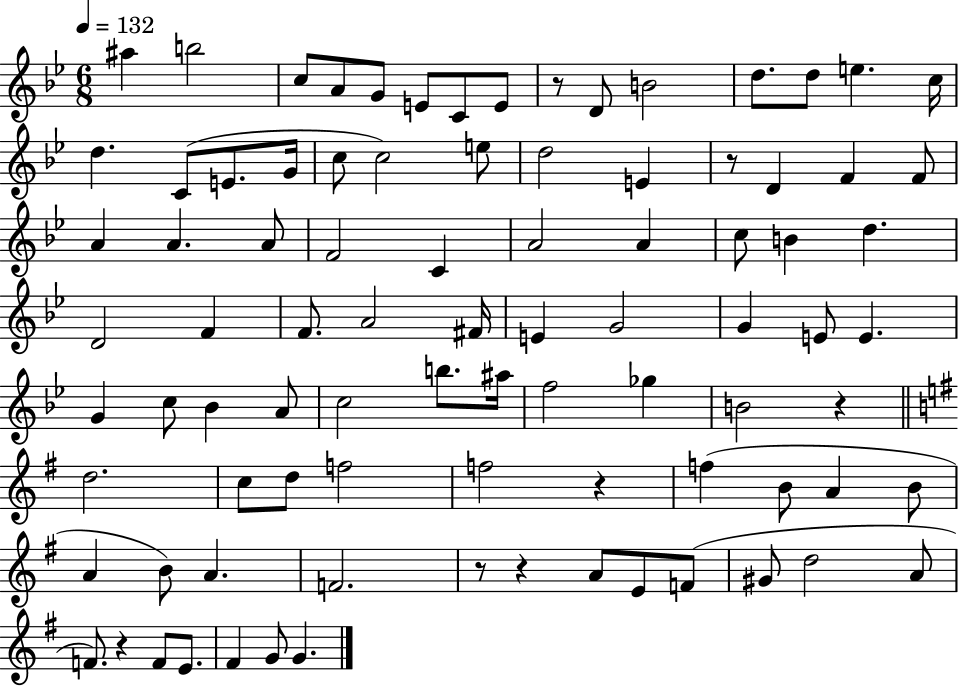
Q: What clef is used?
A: treble